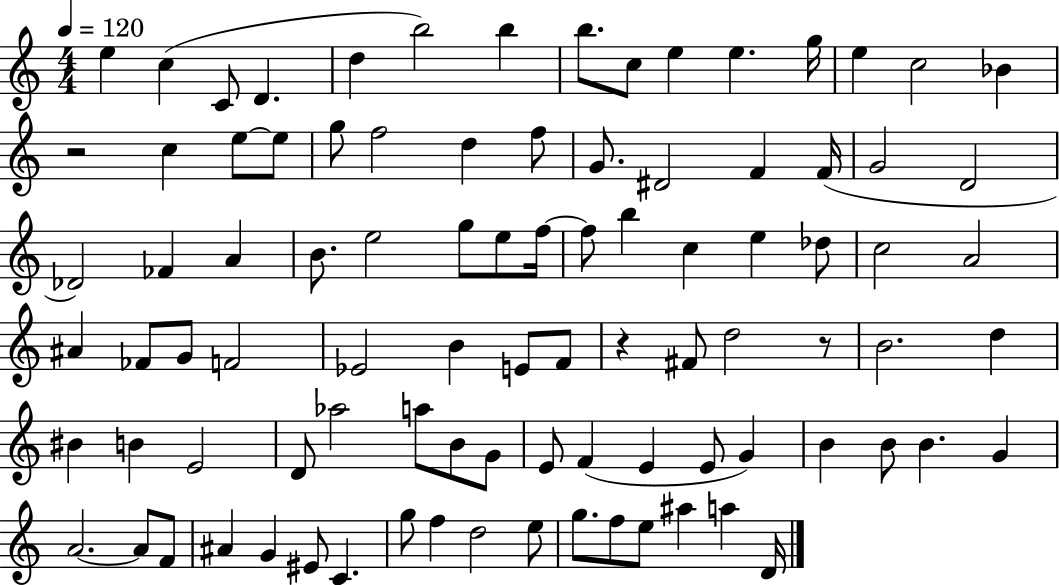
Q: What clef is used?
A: treble